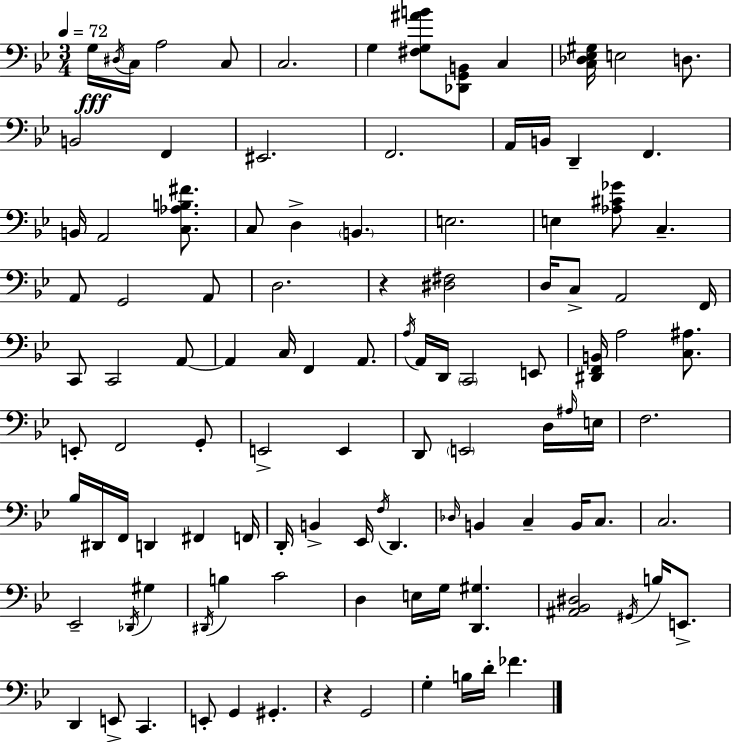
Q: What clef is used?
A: bass